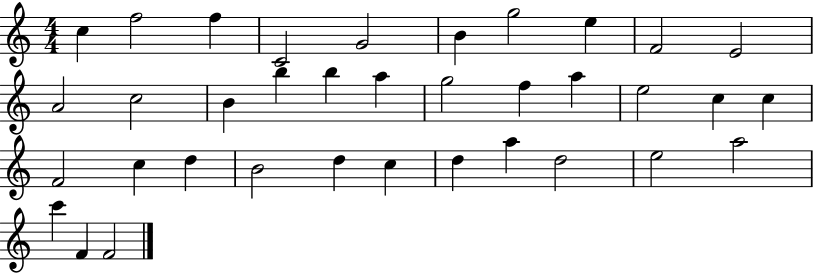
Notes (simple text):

C5/q F5/h F5/q C4/h G4/h B4/q G5/h E5/q F4/h E4/h A4/h C5/h B4/q B5/q B5/q A5/q G5/h F5/q A5/q E5/h C5/q C5/q F4/h C5/q D5/q B4/h D5/q C5/q D5/q A5/q D5/h E5/h A5/h C6/q F4/q F4/h